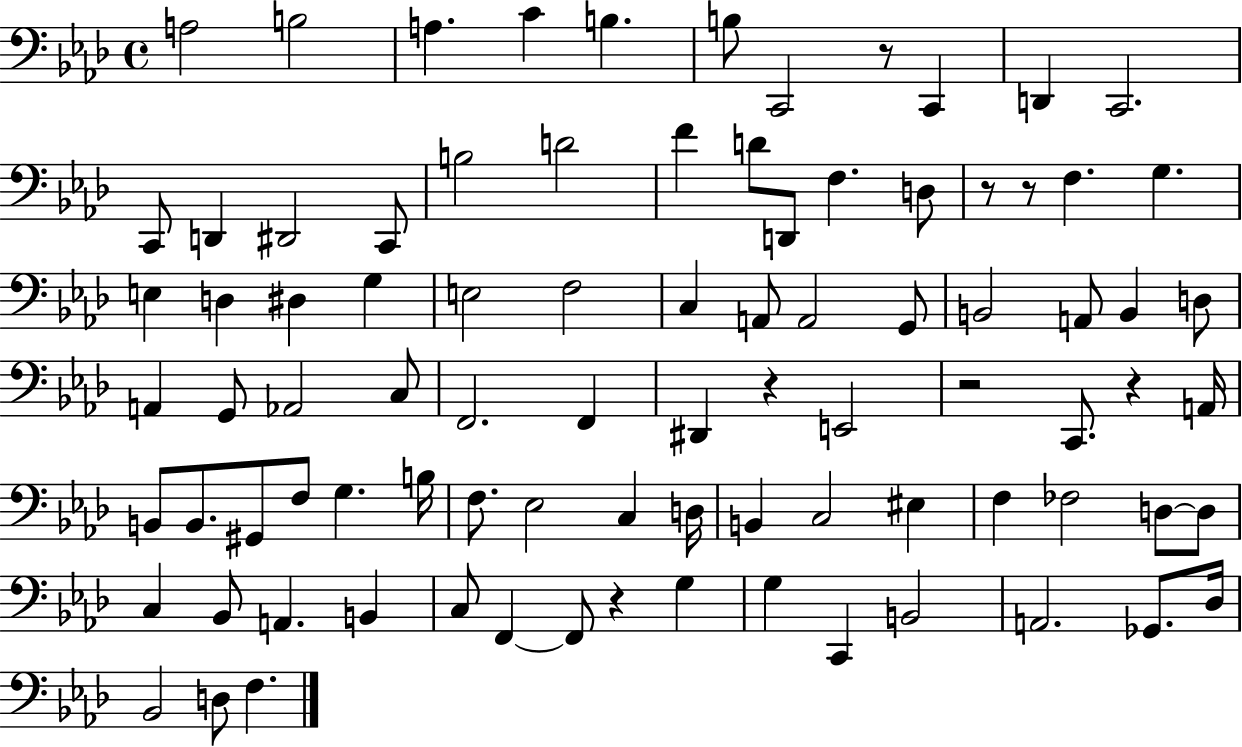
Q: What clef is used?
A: bass